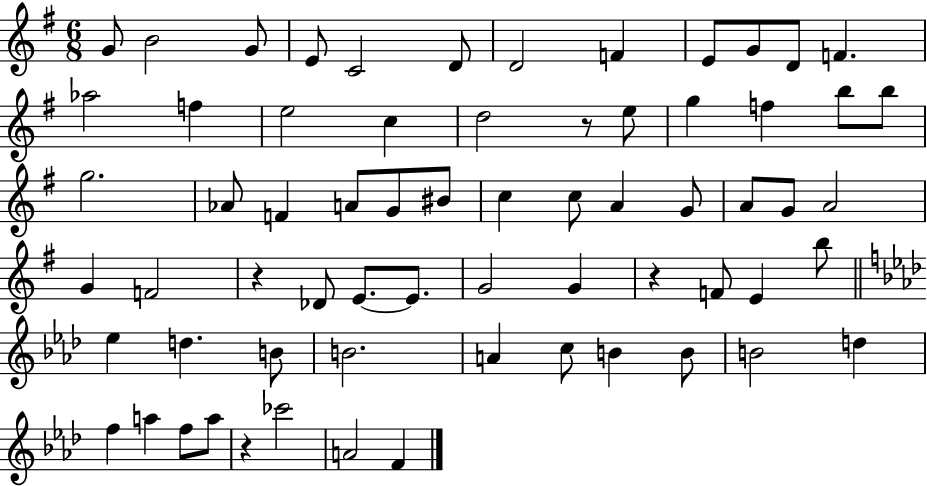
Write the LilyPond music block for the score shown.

{
  \clef treble
  \numericTimeSignature
  \time 6/8
  \key g \major
  g'8 b'2 g'8 | e'8 c'2 d'8 | d'2 f'4 | e'8 g'8 d'8 f'4. | \break aes''2 f''4 | e''2 c''4 | d''2 r8 e''8 | g''4 f''4 b''8 b''8 | \break g''2. | aes'8 f'4 a'8 g'8 bis'8 | c''4 c''8 a'4 g'8 | a'8 g'8 a'2 | \break g'4 f'2 | r4 des'8 e'8.~ e'8. | g'2 g'4 | r4 f'8 e'4 b''8 | \break \bar "||" \break \key aes \major ees''4 d''4. b'8 | b'2. | a'4 c''8 b'4 b'8 | b'2 d''4 | \break f''4 a''4 f''8 a''8 | r4 ces'''2 | a'2 f'4 | \bar "|."
}